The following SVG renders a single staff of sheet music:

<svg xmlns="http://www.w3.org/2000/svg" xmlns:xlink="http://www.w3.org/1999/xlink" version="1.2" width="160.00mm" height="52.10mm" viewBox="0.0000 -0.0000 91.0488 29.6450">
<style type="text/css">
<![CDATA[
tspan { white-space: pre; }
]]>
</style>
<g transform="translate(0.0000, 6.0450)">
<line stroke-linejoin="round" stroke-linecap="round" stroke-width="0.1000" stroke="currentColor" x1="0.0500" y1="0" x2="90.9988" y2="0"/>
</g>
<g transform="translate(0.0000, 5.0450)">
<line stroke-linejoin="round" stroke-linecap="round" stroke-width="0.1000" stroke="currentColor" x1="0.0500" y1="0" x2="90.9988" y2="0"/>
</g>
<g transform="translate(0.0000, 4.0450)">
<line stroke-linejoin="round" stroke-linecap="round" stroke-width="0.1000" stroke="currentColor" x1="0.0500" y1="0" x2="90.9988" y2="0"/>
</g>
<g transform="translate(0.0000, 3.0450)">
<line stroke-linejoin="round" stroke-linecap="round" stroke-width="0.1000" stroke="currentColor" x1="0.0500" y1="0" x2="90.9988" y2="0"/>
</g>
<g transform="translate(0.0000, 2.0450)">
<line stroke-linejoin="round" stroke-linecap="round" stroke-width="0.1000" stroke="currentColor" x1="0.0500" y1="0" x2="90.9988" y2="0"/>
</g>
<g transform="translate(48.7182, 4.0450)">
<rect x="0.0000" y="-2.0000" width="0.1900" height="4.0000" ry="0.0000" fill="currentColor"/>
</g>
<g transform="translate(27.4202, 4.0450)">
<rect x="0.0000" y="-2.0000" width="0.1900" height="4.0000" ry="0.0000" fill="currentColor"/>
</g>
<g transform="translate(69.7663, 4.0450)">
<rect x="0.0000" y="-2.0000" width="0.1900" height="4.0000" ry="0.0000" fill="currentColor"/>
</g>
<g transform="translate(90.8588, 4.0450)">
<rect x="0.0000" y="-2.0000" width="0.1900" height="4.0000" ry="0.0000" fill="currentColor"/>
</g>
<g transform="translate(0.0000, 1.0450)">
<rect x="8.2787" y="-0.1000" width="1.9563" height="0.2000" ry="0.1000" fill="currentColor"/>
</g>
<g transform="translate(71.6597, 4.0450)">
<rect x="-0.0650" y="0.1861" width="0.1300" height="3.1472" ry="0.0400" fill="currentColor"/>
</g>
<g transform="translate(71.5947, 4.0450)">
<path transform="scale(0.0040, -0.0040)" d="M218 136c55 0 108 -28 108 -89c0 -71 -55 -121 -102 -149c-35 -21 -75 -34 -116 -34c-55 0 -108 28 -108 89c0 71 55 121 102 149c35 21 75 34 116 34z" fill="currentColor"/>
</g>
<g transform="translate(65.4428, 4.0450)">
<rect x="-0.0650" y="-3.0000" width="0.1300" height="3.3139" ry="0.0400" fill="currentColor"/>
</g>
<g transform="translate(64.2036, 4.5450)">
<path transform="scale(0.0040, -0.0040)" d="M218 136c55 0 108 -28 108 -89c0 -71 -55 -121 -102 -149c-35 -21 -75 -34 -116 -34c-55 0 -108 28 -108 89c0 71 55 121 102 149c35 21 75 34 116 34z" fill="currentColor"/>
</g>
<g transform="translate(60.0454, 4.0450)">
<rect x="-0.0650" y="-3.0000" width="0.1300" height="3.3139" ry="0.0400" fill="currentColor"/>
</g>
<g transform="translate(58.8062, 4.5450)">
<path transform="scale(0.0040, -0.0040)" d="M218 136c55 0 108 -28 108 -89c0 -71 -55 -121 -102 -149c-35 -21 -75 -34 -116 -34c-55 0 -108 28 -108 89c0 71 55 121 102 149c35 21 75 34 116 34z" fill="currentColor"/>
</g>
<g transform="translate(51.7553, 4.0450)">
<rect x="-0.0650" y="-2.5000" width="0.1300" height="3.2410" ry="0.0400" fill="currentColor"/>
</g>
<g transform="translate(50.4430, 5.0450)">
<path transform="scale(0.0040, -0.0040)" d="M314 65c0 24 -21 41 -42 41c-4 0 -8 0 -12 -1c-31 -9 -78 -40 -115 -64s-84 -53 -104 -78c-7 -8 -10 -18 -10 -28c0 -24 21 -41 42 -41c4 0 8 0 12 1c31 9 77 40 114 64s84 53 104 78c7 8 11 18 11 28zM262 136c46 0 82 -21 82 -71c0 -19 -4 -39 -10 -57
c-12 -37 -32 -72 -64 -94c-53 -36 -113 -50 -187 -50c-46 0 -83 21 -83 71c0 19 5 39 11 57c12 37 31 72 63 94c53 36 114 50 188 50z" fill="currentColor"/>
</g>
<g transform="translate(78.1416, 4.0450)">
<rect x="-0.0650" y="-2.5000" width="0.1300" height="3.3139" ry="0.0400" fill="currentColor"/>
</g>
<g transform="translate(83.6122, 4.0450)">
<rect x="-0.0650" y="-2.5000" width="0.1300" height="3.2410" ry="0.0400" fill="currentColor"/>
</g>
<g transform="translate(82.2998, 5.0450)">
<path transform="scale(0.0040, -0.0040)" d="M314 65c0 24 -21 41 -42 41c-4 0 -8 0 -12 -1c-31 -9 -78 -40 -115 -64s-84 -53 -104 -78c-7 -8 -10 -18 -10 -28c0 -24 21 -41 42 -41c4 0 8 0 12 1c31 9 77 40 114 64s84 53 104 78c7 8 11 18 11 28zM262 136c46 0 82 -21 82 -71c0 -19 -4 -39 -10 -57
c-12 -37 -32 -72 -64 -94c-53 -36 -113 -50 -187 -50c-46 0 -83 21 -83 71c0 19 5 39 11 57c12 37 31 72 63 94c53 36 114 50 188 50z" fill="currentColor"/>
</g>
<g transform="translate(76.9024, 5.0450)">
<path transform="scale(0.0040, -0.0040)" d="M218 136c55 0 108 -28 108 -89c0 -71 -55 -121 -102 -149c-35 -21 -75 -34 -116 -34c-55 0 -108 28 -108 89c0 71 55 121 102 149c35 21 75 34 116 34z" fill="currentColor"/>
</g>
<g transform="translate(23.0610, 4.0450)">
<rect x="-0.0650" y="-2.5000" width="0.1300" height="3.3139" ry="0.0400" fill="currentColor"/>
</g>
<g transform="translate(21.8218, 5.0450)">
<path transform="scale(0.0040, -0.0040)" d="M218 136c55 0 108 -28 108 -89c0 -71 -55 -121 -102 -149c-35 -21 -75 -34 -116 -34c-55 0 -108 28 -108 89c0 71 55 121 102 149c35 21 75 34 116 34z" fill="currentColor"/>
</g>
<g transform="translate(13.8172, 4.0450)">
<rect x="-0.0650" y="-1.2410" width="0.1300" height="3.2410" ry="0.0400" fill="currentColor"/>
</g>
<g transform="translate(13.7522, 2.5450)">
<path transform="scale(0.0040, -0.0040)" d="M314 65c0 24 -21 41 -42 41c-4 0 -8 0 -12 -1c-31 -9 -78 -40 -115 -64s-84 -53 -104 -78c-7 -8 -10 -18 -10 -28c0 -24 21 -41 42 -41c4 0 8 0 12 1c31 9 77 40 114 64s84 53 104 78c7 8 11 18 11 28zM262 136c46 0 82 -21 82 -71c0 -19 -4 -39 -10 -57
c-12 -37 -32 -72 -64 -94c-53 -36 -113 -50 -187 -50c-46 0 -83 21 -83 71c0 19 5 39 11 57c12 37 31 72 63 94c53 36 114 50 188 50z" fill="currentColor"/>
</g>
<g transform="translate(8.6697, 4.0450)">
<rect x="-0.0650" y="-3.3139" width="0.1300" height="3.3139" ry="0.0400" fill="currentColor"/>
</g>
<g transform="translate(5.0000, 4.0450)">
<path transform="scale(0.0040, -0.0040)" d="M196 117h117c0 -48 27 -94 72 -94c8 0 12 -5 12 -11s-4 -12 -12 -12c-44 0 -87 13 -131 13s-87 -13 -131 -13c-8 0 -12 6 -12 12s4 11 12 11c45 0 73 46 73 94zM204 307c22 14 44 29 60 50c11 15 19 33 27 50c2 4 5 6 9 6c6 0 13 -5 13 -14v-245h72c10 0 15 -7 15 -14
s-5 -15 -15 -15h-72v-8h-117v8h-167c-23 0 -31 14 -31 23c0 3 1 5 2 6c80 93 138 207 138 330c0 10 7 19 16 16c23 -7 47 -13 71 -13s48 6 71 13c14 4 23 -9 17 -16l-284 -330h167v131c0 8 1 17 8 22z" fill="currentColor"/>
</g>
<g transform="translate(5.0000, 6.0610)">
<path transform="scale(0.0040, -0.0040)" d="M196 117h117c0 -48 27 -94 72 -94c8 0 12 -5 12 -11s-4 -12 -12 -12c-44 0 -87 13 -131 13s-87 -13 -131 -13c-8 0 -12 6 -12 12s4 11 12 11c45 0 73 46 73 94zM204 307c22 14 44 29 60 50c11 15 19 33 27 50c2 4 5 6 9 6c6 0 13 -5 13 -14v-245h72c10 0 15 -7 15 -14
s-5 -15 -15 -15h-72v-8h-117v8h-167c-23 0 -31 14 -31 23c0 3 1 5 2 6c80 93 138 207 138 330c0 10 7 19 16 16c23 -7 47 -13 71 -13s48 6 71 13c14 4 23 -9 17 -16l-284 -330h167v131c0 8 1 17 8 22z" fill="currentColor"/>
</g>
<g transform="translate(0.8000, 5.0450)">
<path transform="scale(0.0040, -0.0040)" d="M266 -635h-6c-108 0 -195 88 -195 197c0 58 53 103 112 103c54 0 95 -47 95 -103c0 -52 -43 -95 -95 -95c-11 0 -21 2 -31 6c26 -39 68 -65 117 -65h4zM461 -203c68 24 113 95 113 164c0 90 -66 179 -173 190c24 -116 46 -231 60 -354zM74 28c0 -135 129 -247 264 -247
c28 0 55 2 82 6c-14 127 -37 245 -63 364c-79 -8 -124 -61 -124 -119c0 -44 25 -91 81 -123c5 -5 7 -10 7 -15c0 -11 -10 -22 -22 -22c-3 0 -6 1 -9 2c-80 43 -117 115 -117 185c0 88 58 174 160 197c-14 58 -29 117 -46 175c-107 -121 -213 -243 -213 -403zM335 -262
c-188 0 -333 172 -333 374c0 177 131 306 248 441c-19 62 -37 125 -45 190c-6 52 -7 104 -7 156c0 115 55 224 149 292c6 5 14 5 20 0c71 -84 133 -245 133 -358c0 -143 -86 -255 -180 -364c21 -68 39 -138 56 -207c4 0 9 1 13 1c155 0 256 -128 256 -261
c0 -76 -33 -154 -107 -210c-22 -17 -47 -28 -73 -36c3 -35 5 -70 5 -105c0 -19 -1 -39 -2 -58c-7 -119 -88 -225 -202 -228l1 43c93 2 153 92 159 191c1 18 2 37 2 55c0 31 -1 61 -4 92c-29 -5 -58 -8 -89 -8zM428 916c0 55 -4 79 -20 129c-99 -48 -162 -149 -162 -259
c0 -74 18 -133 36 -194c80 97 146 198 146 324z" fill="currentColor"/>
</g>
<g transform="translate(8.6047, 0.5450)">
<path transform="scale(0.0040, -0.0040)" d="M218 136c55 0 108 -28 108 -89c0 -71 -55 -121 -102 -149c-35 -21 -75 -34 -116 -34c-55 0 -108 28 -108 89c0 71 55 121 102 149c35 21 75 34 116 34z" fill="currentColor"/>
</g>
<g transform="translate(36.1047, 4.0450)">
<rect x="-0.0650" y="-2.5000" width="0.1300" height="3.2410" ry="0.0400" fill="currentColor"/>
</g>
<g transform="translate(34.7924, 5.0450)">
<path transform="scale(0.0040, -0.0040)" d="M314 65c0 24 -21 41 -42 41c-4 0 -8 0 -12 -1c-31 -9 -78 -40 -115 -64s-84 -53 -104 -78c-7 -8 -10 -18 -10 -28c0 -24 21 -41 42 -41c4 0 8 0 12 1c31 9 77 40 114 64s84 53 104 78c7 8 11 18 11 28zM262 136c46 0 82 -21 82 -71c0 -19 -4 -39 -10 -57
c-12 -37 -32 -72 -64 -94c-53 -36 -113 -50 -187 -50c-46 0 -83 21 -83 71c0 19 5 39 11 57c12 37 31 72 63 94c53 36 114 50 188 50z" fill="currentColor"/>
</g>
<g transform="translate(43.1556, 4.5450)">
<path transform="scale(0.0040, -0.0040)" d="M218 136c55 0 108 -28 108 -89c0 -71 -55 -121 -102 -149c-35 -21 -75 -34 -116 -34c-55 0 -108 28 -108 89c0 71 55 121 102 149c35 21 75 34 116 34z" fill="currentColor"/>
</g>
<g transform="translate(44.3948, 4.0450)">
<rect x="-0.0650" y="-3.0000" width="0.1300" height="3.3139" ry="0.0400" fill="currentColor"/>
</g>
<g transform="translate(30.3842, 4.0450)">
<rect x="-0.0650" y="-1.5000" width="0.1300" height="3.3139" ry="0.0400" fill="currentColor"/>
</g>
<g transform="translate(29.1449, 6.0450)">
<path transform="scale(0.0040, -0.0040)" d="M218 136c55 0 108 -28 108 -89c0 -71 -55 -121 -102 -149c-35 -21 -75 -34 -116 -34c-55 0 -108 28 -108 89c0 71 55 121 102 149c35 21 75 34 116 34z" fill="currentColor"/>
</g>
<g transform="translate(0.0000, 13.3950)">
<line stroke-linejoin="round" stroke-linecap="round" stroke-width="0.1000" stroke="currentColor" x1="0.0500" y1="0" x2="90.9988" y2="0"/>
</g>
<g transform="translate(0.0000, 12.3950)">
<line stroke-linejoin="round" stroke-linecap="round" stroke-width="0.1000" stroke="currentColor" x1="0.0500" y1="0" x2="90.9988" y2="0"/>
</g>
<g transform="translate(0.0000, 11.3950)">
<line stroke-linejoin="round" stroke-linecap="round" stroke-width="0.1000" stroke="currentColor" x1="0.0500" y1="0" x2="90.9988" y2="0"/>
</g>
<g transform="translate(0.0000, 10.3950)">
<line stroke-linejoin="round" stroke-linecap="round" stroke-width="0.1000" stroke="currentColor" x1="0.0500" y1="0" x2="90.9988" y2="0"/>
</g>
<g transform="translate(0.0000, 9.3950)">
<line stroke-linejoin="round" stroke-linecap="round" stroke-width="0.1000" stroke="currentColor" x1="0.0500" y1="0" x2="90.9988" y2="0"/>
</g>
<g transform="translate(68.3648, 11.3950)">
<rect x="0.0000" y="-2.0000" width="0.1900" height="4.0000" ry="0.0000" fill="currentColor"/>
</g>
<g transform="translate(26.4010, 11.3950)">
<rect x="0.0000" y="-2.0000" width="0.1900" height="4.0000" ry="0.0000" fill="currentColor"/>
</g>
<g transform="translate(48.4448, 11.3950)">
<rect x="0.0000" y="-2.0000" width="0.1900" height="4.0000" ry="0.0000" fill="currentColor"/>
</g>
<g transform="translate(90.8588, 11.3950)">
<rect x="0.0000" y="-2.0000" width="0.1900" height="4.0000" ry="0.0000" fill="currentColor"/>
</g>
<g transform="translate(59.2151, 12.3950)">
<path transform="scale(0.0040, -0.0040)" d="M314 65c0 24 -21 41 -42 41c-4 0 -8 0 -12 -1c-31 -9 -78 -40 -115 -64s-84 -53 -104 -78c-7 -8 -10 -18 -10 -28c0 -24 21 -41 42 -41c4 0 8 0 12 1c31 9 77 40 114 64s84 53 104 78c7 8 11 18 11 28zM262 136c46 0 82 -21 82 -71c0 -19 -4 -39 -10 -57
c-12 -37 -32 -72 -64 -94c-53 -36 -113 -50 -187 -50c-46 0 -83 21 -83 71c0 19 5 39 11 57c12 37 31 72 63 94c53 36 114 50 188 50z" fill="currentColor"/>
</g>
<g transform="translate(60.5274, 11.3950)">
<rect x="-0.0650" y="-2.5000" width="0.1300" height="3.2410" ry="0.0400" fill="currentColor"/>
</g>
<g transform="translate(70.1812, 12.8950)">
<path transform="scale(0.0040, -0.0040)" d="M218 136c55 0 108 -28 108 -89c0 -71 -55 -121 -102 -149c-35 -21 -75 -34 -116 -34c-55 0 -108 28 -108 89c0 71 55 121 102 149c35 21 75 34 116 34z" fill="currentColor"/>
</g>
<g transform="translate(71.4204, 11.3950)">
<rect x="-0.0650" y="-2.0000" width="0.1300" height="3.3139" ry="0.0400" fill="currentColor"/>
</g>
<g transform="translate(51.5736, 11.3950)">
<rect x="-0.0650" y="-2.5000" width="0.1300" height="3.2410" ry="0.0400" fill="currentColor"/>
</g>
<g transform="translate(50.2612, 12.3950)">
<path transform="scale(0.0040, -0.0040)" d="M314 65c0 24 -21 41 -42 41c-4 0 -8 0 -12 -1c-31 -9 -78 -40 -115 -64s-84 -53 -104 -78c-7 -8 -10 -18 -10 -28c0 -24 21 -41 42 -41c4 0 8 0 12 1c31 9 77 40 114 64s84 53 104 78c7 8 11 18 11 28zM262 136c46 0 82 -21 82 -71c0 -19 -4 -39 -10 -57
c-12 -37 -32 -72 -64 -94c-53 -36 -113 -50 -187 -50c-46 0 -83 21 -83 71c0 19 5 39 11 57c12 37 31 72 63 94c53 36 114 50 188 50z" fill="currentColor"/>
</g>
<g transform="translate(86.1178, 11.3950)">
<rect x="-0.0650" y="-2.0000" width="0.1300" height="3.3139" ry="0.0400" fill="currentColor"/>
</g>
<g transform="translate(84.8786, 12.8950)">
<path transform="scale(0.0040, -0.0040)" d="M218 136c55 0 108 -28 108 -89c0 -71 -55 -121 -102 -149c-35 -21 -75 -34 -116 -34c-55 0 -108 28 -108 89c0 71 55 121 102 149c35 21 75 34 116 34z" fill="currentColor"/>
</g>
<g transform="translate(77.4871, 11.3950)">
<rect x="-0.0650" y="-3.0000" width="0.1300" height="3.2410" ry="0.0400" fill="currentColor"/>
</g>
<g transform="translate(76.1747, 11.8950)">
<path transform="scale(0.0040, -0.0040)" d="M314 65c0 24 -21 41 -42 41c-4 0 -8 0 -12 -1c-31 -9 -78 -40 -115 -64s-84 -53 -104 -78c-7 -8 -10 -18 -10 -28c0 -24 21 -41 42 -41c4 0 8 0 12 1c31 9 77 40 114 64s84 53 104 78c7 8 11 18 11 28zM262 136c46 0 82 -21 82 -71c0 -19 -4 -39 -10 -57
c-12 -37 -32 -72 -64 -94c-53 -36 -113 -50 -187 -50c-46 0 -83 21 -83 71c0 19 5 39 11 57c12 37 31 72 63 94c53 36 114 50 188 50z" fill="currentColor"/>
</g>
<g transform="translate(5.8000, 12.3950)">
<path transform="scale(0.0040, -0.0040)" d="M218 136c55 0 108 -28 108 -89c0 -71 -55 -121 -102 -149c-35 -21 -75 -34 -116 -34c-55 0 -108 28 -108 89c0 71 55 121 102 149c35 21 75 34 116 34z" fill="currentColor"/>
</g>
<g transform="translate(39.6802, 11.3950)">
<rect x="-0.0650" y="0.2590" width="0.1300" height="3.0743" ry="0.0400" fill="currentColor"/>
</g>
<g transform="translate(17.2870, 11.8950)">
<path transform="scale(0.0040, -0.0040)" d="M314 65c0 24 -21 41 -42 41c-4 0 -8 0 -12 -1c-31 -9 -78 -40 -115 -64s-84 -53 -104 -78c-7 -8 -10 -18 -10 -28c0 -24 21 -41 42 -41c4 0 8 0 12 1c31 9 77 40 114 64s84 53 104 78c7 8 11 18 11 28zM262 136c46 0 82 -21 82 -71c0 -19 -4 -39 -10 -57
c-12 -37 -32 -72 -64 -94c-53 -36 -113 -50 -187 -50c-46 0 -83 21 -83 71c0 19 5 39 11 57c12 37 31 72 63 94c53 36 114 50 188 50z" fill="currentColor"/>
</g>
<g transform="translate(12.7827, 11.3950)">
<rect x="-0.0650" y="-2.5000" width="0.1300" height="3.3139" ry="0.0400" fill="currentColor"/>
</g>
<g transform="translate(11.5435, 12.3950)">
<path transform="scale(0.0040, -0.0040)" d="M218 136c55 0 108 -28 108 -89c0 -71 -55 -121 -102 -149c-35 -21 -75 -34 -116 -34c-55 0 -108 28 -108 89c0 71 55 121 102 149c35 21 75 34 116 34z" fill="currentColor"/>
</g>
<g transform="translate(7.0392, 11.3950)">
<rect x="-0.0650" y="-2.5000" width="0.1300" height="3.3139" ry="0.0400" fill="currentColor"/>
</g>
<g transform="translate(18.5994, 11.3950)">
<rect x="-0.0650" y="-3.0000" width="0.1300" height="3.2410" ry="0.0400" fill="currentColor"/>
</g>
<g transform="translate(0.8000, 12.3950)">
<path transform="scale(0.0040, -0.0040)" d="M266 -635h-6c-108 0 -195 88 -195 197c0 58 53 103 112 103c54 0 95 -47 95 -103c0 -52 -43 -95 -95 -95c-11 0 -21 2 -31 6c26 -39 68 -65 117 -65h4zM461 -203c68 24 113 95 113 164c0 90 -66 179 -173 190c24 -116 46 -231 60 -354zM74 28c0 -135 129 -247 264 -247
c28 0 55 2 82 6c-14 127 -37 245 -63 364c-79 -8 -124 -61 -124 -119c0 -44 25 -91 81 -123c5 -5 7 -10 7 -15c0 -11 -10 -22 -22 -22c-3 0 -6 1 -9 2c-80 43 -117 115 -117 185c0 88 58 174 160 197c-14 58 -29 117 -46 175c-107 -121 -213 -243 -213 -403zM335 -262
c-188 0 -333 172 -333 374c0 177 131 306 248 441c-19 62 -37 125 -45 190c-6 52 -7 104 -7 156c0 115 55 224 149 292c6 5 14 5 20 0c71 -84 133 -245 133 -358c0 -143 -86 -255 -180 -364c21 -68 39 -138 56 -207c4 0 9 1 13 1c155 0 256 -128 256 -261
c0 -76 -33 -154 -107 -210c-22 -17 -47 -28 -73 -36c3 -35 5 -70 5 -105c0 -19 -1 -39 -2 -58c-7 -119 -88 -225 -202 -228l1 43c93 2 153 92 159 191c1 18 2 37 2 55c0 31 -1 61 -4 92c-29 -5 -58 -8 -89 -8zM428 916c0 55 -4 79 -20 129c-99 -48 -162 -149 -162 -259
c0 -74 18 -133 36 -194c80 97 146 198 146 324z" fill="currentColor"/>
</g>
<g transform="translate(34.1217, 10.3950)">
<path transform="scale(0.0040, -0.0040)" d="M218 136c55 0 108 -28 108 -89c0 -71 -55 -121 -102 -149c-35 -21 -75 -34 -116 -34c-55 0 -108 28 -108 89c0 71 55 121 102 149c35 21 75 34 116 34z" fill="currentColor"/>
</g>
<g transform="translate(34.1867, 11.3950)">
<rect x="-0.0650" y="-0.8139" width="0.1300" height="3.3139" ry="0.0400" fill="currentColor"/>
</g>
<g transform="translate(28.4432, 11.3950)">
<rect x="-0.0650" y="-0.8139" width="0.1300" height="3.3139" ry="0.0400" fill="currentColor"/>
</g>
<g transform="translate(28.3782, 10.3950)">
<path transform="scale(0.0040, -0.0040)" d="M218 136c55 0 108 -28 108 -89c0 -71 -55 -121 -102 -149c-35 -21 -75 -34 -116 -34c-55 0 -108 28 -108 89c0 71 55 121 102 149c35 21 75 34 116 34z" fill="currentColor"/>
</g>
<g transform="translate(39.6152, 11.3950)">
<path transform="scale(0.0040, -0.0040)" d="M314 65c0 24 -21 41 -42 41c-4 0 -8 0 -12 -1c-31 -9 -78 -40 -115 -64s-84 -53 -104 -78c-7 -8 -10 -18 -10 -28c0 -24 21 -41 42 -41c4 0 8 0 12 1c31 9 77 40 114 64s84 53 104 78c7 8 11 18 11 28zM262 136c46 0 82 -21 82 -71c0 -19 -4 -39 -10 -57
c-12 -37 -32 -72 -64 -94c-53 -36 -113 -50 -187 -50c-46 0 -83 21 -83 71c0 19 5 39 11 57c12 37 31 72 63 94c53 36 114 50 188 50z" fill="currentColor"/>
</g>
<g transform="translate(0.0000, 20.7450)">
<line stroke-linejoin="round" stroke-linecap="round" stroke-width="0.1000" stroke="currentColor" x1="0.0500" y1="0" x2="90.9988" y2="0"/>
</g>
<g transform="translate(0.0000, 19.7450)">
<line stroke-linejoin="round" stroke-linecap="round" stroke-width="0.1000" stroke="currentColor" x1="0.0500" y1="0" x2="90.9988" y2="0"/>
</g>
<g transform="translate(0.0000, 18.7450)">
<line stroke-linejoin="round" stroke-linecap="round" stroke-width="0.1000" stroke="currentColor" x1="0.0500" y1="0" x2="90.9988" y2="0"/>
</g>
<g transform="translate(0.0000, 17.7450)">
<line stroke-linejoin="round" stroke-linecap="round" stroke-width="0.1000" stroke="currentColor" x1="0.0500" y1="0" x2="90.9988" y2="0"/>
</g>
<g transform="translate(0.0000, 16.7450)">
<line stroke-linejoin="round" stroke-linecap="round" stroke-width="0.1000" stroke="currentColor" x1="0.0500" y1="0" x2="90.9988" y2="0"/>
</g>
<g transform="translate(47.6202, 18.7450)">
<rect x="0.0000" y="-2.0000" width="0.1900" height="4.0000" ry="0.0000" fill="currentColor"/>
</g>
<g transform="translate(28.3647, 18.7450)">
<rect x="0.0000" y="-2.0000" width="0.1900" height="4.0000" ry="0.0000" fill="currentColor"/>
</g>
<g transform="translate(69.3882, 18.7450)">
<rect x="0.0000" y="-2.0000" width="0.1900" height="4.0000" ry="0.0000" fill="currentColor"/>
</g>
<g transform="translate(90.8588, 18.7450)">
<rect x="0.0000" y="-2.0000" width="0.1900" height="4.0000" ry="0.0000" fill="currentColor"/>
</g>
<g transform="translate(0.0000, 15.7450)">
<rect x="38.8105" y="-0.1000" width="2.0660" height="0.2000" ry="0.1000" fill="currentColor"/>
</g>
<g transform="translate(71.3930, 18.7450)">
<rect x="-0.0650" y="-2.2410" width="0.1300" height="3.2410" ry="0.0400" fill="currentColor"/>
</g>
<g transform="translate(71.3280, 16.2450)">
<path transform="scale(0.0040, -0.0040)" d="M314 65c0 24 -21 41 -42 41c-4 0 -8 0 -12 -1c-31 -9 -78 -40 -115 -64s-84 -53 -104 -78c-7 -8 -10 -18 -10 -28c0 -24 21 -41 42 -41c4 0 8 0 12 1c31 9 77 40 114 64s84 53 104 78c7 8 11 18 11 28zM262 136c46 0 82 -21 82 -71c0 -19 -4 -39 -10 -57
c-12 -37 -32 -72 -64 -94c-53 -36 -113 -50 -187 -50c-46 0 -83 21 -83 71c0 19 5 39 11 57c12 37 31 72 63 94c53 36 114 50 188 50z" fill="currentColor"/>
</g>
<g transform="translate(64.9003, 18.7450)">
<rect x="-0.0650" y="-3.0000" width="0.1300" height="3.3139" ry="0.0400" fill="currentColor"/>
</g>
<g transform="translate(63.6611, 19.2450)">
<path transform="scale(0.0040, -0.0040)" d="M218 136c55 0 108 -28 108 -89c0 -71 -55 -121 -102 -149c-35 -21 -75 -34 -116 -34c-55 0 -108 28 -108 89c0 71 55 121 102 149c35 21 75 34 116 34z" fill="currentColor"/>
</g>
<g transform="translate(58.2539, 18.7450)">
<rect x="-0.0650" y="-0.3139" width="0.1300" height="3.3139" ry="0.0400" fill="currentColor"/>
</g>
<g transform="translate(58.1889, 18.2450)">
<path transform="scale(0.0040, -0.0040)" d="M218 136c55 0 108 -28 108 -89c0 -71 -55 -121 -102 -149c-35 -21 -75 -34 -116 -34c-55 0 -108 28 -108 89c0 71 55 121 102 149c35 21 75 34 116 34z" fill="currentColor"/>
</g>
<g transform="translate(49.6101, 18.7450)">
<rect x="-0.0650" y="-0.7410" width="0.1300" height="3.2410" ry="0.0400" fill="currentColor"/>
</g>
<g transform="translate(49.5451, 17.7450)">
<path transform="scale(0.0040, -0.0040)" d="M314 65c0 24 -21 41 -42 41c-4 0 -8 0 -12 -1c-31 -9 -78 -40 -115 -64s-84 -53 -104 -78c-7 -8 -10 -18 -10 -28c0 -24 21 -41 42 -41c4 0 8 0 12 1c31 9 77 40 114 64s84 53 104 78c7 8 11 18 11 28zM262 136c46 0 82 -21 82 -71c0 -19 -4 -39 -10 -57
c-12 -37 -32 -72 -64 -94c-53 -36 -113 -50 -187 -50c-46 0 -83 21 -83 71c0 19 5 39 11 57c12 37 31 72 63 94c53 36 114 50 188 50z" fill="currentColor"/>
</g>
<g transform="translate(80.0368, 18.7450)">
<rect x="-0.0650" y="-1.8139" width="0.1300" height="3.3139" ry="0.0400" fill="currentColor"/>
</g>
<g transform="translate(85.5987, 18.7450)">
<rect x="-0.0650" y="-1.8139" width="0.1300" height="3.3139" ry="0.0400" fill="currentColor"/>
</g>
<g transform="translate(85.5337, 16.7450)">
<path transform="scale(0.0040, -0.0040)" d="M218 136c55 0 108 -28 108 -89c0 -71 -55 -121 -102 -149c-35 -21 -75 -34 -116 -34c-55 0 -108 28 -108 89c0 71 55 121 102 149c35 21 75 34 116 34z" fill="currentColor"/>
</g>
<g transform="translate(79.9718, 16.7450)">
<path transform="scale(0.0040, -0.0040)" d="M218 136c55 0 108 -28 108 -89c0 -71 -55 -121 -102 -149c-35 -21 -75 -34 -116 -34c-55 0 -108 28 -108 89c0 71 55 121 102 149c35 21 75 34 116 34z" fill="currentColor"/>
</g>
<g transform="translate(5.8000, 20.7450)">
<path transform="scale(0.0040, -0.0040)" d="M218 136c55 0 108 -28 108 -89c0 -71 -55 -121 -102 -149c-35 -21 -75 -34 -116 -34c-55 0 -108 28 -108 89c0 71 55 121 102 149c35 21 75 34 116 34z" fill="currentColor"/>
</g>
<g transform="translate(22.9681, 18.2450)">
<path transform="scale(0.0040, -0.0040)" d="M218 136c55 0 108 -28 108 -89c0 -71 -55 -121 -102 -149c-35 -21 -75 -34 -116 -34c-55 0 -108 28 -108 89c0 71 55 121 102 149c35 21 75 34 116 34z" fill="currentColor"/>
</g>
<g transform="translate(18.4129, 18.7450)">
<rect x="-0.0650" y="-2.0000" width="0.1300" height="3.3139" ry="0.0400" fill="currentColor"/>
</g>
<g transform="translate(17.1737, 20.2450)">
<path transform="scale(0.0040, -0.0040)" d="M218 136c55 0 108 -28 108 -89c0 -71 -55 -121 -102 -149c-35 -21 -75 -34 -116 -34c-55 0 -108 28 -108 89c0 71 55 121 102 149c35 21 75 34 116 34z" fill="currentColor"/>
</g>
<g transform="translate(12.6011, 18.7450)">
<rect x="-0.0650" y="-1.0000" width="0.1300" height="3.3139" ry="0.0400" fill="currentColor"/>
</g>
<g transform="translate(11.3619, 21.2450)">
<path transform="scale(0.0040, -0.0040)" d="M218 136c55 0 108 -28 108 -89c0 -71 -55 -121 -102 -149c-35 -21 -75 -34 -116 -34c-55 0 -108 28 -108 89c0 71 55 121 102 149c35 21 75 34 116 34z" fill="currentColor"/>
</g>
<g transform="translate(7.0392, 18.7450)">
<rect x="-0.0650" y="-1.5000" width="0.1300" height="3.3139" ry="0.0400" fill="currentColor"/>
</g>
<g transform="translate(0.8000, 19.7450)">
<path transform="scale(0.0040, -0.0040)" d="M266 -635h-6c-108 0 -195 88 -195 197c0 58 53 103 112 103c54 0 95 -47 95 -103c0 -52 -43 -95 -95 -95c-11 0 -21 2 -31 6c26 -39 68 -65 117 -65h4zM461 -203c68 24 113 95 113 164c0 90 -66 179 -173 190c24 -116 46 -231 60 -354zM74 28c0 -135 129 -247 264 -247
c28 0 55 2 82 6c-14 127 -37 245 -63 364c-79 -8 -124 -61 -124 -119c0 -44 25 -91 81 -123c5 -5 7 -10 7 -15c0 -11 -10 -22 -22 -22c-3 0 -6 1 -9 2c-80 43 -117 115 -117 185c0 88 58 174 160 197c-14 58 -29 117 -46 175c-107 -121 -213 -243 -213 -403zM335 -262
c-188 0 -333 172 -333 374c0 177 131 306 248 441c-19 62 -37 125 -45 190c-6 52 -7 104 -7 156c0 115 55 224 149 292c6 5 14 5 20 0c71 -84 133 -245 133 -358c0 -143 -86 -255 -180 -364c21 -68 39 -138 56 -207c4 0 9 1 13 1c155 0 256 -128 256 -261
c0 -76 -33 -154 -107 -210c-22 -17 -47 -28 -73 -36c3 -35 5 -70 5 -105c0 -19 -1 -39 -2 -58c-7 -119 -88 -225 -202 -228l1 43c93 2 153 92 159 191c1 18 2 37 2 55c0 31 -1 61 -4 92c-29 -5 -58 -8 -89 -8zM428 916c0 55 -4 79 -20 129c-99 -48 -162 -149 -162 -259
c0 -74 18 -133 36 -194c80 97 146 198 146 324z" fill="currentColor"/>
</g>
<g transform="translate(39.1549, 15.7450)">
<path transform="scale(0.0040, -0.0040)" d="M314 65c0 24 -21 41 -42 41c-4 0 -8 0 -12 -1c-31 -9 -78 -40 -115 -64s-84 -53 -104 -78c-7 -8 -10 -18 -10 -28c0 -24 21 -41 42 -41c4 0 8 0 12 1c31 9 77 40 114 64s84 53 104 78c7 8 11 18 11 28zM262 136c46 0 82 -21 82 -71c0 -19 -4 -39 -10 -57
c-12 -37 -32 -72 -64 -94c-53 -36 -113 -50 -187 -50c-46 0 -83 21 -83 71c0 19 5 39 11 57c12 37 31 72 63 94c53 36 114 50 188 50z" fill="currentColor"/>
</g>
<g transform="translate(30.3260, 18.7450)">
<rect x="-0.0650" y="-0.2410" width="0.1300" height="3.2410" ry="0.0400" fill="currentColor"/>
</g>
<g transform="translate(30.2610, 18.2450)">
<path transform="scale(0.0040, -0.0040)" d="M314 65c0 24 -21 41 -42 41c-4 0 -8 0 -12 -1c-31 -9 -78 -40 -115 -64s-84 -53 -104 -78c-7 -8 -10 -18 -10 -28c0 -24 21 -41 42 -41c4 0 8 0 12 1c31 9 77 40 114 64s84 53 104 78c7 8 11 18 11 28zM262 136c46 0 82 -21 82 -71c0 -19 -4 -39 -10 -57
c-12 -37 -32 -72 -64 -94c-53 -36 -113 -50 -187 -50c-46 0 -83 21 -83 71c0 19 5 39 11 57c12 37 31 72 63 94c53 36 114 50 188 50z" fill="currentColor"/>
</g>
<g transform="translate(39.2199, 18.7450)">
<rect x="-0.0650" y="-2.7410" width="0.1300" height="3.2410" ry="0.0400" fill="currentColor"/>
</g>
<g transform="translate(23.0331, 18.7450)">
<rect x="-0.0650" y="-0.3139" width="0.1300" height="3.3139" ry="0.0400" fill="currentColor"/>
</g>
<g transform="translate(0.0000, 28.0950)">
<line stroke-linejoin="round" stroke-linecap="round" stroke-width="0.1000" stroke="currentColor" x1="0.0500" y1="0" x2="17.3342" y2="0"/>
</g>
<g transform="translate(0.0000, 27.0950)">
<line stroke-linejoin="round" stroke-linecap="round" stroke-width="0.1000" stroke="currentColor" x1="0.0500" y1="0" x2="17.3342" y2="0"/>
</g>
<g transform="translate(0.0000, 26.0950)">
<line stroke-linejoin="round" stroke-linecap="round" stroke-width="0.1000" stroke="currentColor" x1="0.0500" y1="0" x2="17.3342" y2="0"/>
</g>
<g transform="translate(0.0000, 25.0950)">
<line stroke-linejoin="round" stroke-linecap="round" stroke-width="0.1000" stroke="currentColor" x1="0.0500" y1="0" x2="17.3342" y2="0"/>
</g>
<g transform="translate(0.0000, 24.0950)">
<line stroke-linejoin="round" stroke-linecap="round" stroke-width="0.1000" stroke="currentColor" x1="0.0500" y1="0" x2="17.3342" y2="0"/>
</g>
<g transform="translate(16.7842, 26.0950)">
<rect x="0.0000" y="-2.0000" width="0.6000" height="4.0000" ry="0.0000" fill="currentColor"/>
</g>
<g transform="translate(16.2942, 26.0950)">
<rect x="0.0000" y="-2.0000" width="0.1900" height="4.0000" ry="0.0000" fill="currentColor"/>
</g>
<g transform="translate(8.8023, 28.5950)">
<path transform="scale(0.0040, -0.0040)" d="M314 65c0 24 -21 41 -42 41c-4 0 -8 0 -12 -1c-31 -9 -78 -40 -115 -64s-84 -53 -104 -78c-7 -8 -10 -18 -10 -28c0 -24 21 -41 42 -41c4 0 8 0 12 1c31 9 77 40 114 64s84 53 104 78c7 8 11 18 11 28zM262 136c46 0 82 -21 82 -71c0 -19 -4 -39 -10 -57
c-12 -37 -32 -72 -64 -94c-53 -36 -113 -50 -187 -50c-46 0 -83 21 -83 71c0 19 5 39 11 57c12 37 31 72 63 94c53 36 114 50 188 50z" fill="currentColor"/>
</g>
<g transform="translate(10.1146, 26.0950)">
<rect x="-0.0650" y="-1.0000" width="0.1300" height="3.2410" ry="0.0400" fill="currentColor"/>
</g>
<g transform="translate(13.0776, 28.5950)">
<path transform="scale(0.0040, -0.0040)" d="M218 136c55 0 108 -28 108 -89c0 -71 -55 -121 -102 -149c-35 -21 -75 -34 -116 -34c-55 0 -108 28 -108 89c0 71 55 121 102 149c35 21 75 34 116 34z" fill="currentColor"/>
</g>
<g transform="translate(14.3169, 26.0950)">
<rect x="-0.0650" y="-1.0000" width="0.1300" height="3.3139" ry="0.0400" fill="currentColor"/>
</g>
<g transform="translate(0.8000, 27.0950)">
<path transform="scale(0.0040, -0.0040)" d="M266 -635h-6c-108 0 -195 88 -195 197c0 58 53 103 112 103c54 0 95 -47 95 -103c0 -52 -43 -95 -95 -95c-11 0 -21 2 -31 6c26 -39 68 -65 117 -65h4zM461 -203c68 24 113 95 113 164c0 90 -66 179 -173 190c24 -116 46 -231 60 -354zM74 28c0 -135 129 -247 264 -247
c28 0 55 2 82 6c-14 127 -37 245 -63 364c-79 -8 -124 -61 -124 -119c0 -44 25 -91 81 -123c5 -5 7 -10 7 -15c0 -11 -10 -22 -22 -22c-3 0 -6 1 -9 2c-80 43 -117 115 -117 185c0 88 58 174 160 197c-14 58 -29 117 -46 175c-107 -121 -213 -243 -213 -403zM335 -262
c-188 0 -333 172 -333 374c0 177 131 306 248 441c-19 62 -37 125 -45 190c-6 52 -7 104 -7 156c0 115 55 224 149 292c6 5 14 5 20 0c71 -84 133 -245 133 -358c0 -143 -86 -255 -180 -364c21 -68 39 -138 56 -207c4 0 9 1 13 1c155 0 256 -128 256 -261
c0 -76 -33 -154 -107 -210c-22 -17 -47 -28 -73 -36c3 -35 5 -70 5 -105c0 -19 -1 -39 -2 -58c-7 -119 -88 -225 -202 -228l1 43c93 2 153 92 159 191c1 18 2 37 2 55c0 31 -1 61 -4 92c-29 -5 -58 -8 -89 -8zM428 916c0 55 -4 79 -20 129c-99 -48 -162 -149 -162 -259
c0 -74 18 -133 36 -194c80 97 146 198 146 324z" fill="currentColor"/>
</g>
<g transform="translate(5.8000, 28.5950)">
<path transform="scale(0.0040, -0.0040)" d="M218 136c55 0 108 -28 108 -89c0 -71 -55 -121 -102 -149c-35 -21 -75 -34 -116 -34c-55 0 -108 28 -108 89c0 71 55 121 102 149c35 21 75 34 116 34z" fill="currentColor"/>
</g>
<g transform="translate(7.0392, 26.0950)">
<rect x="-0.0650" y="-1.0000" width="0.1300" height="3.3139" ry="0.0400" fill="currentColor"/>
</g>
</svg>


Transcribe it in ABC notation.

X:1
T:
M:4/4
L:1/8
K:C
b2 e4 G2 | E2 G4 A2 | G4 A2 A2 | B2 G2 G4 |
G2 G2 A4 | d2 d2 B4 | G4 G4 | F2 A4 F2 |
E2 D2 F2 c2 | c4 a4 | d4 c2 A2 | g4 f2 f2 |
D2 D4 D2 |]